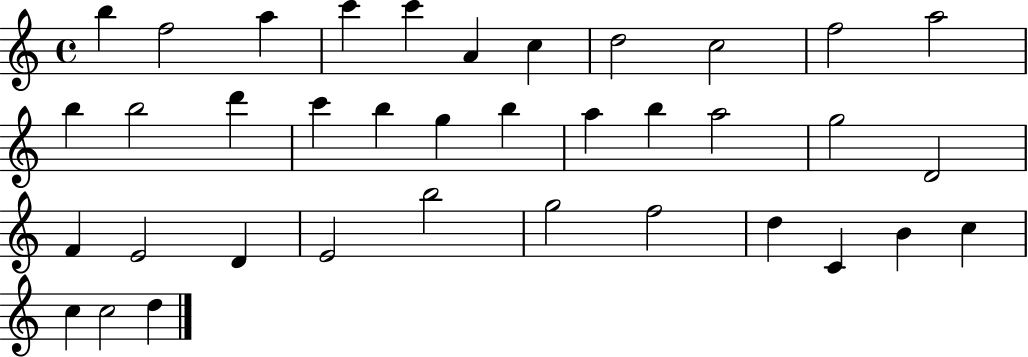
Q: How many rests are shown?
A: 0